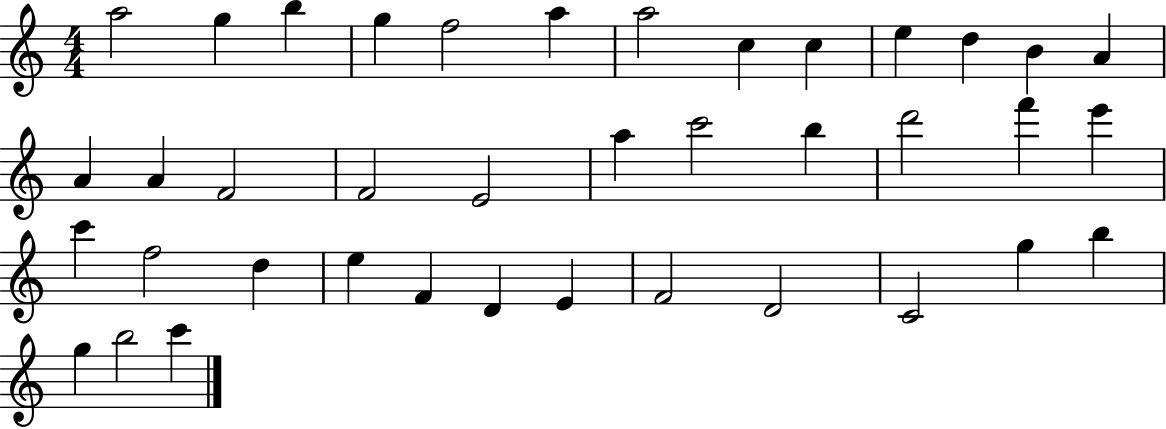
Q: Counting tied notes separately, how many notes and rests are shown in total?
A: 39